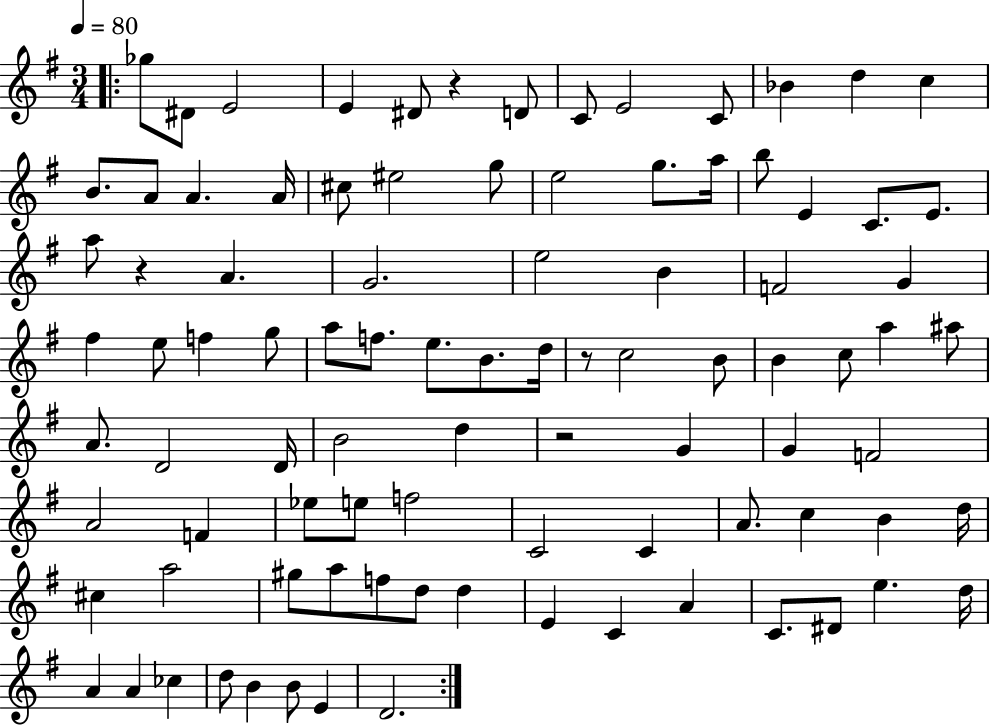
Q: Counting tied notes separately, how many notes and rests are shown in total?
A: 93